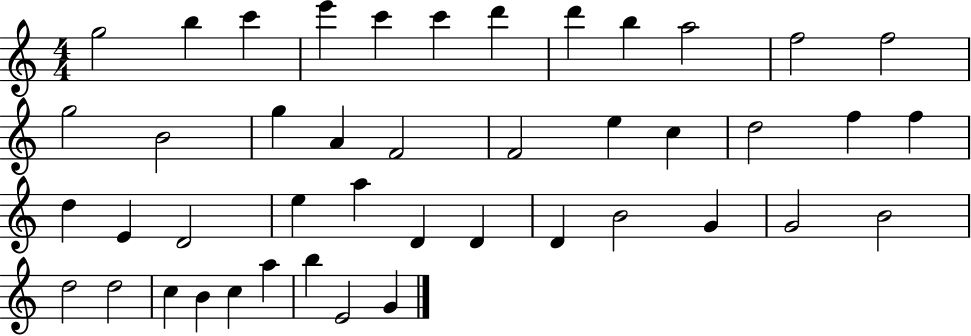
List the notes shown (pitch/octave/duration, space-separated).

G5/h B5/q C6/q E6/q C6/q C6/q D6/q D6/q B5/q A5/h F5/h F5/h G5/h B4/h G5/q A4/q F4/h F4/h E5/q C5/q D5/h F5/q F5/q D5/q E4/q D4/h E5/q A5/q D4/q D4/q D4/q B4/h G4/q G4/h B4/h D5/h D5/h C5/q B4/q C5/q A5/q B5/q E4/h G4/q